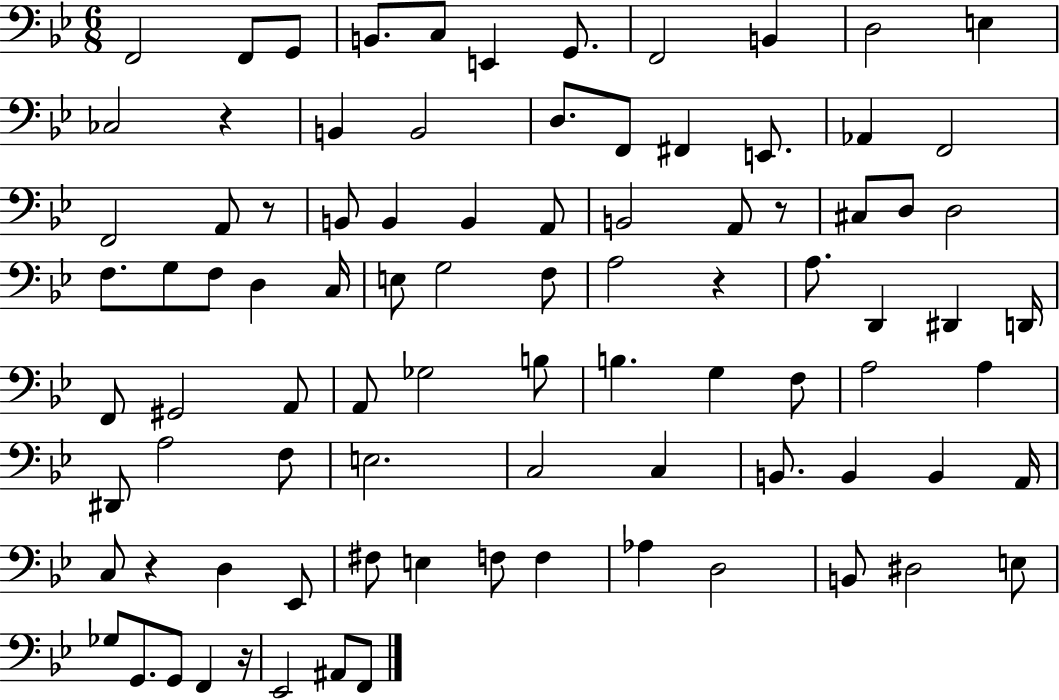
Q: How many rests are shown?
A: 6